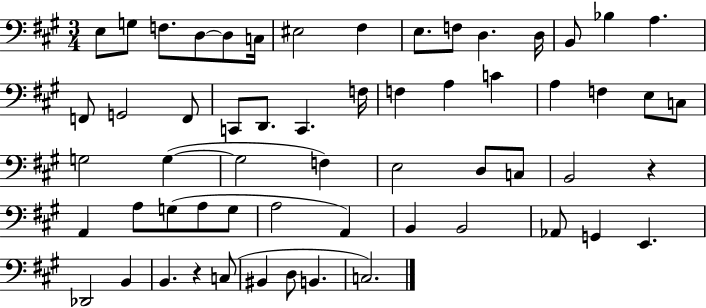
E3/e G3/e F3/e. D3/e D3/e C3/s E#3/h F#3/q E3/e. F3/e D3/q. D3/s B2/e Bb3/q A3/q. F2/e G2/h F2/e C2/e D2/e. C2/q. F3/s F3/q A3/q C4/q A3/q F3/q E3/e C3/e G3/h G3/q G3/h F3/q E3/h D3/e C3/e B2/h R/q A2/q A3/e G3/e A3/e G3/e A3/h A2/q B2/q B2/h Ab2/e G2/q E2/q. Db2/h B2/q B2/q. R/q C3/e B#2/q D3/e B2/q. C3/h.